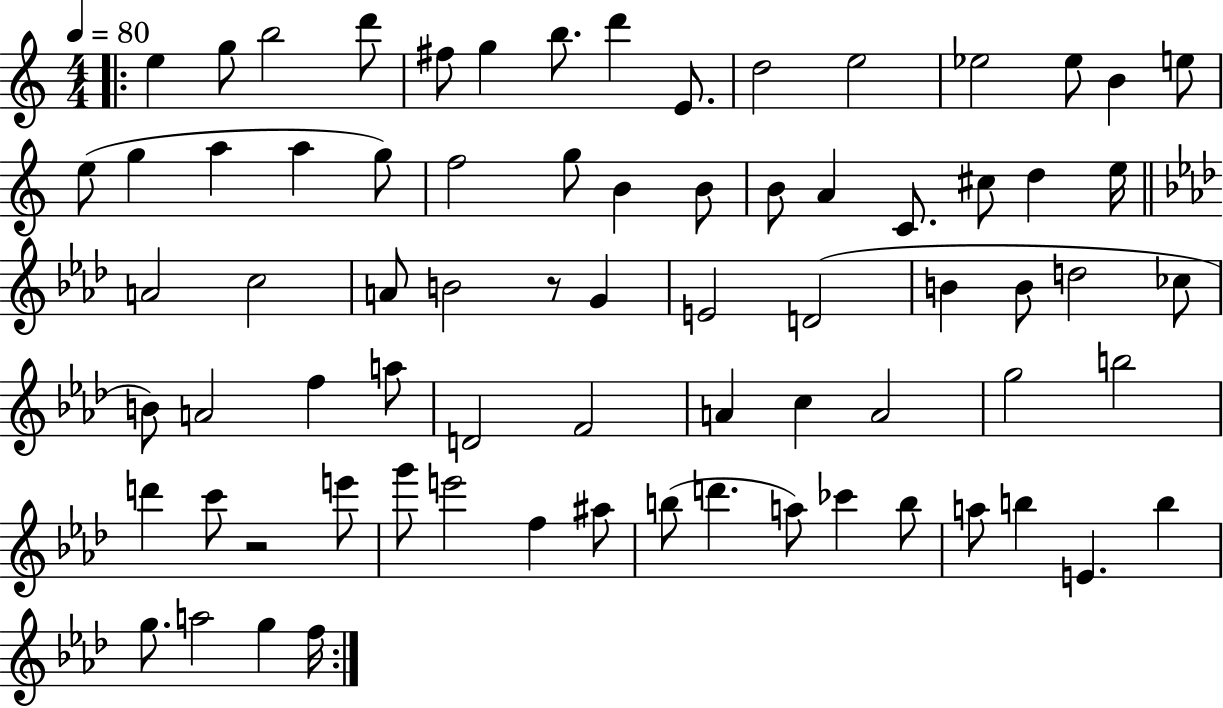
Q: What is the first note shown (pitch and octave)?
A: E5